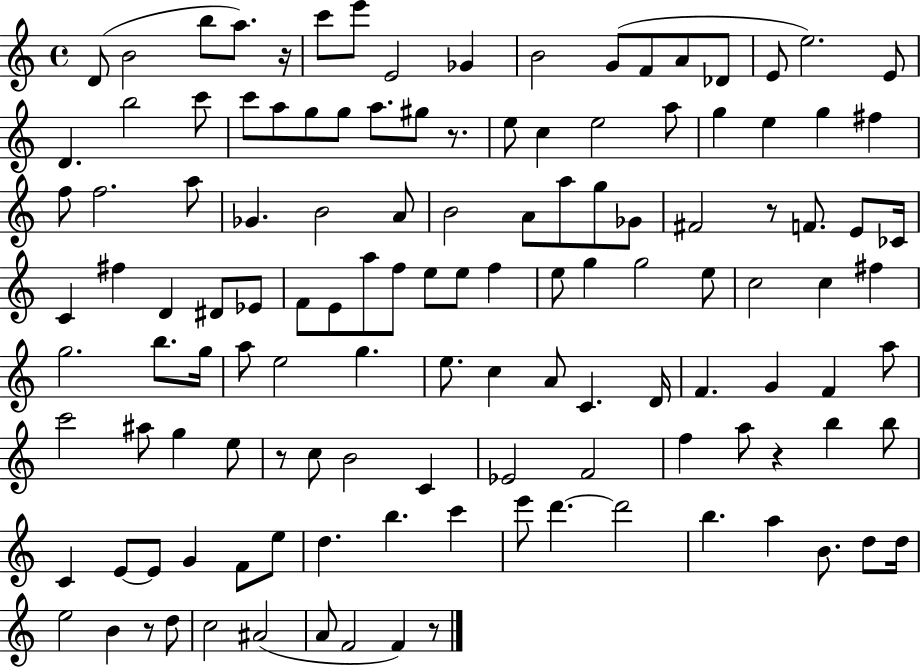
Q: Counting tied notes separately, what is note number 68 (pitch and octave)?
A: G5